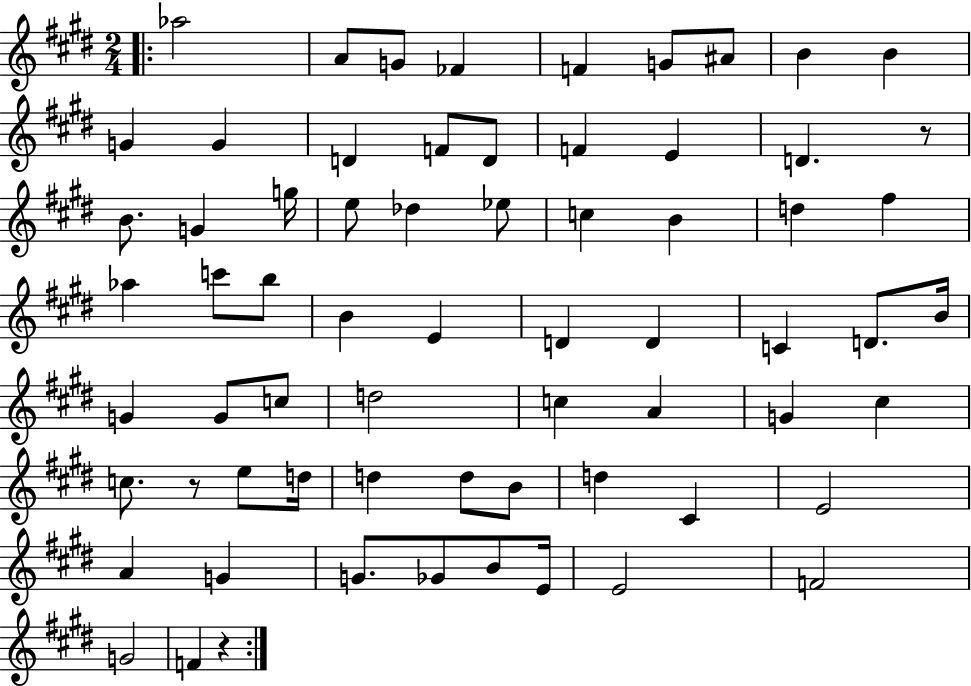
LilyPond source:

{
  \clef treble
  \numericTimeSignature
  \time 2/4
  \key e \major
  \repeat volta 2 { \bar ".|:" aes''2 | a'8 g'8 fes'4 | f'4 g'8 ais'8 | b'4 b'4 | \break g'4 g'4 | d'4 f'8 d'8 | f'4 e'4 | d'4. r8 | \break b'8. g'4 g''16 | e''8 des''4 ees''8 | c''4 b'4 | d''4 fis''4 | \break aes''4 c'''8 b''8 | b'4 e'4 | d'4 d'4 | c'4 d'8. b'16 | \break g'4 g'8 c''8 | d''2 | c''4 a'4 | g'4 cis''4 | \break c''8. r8 e''8 d''16 | d''4 d''8 b'8 | d''4 cis'4 | e'2 | \break a'4 g'4 | g'8. ges'8 b'8 e'16 | e'2 | f'2 | \break g'2 | f'4 r4 | }
}